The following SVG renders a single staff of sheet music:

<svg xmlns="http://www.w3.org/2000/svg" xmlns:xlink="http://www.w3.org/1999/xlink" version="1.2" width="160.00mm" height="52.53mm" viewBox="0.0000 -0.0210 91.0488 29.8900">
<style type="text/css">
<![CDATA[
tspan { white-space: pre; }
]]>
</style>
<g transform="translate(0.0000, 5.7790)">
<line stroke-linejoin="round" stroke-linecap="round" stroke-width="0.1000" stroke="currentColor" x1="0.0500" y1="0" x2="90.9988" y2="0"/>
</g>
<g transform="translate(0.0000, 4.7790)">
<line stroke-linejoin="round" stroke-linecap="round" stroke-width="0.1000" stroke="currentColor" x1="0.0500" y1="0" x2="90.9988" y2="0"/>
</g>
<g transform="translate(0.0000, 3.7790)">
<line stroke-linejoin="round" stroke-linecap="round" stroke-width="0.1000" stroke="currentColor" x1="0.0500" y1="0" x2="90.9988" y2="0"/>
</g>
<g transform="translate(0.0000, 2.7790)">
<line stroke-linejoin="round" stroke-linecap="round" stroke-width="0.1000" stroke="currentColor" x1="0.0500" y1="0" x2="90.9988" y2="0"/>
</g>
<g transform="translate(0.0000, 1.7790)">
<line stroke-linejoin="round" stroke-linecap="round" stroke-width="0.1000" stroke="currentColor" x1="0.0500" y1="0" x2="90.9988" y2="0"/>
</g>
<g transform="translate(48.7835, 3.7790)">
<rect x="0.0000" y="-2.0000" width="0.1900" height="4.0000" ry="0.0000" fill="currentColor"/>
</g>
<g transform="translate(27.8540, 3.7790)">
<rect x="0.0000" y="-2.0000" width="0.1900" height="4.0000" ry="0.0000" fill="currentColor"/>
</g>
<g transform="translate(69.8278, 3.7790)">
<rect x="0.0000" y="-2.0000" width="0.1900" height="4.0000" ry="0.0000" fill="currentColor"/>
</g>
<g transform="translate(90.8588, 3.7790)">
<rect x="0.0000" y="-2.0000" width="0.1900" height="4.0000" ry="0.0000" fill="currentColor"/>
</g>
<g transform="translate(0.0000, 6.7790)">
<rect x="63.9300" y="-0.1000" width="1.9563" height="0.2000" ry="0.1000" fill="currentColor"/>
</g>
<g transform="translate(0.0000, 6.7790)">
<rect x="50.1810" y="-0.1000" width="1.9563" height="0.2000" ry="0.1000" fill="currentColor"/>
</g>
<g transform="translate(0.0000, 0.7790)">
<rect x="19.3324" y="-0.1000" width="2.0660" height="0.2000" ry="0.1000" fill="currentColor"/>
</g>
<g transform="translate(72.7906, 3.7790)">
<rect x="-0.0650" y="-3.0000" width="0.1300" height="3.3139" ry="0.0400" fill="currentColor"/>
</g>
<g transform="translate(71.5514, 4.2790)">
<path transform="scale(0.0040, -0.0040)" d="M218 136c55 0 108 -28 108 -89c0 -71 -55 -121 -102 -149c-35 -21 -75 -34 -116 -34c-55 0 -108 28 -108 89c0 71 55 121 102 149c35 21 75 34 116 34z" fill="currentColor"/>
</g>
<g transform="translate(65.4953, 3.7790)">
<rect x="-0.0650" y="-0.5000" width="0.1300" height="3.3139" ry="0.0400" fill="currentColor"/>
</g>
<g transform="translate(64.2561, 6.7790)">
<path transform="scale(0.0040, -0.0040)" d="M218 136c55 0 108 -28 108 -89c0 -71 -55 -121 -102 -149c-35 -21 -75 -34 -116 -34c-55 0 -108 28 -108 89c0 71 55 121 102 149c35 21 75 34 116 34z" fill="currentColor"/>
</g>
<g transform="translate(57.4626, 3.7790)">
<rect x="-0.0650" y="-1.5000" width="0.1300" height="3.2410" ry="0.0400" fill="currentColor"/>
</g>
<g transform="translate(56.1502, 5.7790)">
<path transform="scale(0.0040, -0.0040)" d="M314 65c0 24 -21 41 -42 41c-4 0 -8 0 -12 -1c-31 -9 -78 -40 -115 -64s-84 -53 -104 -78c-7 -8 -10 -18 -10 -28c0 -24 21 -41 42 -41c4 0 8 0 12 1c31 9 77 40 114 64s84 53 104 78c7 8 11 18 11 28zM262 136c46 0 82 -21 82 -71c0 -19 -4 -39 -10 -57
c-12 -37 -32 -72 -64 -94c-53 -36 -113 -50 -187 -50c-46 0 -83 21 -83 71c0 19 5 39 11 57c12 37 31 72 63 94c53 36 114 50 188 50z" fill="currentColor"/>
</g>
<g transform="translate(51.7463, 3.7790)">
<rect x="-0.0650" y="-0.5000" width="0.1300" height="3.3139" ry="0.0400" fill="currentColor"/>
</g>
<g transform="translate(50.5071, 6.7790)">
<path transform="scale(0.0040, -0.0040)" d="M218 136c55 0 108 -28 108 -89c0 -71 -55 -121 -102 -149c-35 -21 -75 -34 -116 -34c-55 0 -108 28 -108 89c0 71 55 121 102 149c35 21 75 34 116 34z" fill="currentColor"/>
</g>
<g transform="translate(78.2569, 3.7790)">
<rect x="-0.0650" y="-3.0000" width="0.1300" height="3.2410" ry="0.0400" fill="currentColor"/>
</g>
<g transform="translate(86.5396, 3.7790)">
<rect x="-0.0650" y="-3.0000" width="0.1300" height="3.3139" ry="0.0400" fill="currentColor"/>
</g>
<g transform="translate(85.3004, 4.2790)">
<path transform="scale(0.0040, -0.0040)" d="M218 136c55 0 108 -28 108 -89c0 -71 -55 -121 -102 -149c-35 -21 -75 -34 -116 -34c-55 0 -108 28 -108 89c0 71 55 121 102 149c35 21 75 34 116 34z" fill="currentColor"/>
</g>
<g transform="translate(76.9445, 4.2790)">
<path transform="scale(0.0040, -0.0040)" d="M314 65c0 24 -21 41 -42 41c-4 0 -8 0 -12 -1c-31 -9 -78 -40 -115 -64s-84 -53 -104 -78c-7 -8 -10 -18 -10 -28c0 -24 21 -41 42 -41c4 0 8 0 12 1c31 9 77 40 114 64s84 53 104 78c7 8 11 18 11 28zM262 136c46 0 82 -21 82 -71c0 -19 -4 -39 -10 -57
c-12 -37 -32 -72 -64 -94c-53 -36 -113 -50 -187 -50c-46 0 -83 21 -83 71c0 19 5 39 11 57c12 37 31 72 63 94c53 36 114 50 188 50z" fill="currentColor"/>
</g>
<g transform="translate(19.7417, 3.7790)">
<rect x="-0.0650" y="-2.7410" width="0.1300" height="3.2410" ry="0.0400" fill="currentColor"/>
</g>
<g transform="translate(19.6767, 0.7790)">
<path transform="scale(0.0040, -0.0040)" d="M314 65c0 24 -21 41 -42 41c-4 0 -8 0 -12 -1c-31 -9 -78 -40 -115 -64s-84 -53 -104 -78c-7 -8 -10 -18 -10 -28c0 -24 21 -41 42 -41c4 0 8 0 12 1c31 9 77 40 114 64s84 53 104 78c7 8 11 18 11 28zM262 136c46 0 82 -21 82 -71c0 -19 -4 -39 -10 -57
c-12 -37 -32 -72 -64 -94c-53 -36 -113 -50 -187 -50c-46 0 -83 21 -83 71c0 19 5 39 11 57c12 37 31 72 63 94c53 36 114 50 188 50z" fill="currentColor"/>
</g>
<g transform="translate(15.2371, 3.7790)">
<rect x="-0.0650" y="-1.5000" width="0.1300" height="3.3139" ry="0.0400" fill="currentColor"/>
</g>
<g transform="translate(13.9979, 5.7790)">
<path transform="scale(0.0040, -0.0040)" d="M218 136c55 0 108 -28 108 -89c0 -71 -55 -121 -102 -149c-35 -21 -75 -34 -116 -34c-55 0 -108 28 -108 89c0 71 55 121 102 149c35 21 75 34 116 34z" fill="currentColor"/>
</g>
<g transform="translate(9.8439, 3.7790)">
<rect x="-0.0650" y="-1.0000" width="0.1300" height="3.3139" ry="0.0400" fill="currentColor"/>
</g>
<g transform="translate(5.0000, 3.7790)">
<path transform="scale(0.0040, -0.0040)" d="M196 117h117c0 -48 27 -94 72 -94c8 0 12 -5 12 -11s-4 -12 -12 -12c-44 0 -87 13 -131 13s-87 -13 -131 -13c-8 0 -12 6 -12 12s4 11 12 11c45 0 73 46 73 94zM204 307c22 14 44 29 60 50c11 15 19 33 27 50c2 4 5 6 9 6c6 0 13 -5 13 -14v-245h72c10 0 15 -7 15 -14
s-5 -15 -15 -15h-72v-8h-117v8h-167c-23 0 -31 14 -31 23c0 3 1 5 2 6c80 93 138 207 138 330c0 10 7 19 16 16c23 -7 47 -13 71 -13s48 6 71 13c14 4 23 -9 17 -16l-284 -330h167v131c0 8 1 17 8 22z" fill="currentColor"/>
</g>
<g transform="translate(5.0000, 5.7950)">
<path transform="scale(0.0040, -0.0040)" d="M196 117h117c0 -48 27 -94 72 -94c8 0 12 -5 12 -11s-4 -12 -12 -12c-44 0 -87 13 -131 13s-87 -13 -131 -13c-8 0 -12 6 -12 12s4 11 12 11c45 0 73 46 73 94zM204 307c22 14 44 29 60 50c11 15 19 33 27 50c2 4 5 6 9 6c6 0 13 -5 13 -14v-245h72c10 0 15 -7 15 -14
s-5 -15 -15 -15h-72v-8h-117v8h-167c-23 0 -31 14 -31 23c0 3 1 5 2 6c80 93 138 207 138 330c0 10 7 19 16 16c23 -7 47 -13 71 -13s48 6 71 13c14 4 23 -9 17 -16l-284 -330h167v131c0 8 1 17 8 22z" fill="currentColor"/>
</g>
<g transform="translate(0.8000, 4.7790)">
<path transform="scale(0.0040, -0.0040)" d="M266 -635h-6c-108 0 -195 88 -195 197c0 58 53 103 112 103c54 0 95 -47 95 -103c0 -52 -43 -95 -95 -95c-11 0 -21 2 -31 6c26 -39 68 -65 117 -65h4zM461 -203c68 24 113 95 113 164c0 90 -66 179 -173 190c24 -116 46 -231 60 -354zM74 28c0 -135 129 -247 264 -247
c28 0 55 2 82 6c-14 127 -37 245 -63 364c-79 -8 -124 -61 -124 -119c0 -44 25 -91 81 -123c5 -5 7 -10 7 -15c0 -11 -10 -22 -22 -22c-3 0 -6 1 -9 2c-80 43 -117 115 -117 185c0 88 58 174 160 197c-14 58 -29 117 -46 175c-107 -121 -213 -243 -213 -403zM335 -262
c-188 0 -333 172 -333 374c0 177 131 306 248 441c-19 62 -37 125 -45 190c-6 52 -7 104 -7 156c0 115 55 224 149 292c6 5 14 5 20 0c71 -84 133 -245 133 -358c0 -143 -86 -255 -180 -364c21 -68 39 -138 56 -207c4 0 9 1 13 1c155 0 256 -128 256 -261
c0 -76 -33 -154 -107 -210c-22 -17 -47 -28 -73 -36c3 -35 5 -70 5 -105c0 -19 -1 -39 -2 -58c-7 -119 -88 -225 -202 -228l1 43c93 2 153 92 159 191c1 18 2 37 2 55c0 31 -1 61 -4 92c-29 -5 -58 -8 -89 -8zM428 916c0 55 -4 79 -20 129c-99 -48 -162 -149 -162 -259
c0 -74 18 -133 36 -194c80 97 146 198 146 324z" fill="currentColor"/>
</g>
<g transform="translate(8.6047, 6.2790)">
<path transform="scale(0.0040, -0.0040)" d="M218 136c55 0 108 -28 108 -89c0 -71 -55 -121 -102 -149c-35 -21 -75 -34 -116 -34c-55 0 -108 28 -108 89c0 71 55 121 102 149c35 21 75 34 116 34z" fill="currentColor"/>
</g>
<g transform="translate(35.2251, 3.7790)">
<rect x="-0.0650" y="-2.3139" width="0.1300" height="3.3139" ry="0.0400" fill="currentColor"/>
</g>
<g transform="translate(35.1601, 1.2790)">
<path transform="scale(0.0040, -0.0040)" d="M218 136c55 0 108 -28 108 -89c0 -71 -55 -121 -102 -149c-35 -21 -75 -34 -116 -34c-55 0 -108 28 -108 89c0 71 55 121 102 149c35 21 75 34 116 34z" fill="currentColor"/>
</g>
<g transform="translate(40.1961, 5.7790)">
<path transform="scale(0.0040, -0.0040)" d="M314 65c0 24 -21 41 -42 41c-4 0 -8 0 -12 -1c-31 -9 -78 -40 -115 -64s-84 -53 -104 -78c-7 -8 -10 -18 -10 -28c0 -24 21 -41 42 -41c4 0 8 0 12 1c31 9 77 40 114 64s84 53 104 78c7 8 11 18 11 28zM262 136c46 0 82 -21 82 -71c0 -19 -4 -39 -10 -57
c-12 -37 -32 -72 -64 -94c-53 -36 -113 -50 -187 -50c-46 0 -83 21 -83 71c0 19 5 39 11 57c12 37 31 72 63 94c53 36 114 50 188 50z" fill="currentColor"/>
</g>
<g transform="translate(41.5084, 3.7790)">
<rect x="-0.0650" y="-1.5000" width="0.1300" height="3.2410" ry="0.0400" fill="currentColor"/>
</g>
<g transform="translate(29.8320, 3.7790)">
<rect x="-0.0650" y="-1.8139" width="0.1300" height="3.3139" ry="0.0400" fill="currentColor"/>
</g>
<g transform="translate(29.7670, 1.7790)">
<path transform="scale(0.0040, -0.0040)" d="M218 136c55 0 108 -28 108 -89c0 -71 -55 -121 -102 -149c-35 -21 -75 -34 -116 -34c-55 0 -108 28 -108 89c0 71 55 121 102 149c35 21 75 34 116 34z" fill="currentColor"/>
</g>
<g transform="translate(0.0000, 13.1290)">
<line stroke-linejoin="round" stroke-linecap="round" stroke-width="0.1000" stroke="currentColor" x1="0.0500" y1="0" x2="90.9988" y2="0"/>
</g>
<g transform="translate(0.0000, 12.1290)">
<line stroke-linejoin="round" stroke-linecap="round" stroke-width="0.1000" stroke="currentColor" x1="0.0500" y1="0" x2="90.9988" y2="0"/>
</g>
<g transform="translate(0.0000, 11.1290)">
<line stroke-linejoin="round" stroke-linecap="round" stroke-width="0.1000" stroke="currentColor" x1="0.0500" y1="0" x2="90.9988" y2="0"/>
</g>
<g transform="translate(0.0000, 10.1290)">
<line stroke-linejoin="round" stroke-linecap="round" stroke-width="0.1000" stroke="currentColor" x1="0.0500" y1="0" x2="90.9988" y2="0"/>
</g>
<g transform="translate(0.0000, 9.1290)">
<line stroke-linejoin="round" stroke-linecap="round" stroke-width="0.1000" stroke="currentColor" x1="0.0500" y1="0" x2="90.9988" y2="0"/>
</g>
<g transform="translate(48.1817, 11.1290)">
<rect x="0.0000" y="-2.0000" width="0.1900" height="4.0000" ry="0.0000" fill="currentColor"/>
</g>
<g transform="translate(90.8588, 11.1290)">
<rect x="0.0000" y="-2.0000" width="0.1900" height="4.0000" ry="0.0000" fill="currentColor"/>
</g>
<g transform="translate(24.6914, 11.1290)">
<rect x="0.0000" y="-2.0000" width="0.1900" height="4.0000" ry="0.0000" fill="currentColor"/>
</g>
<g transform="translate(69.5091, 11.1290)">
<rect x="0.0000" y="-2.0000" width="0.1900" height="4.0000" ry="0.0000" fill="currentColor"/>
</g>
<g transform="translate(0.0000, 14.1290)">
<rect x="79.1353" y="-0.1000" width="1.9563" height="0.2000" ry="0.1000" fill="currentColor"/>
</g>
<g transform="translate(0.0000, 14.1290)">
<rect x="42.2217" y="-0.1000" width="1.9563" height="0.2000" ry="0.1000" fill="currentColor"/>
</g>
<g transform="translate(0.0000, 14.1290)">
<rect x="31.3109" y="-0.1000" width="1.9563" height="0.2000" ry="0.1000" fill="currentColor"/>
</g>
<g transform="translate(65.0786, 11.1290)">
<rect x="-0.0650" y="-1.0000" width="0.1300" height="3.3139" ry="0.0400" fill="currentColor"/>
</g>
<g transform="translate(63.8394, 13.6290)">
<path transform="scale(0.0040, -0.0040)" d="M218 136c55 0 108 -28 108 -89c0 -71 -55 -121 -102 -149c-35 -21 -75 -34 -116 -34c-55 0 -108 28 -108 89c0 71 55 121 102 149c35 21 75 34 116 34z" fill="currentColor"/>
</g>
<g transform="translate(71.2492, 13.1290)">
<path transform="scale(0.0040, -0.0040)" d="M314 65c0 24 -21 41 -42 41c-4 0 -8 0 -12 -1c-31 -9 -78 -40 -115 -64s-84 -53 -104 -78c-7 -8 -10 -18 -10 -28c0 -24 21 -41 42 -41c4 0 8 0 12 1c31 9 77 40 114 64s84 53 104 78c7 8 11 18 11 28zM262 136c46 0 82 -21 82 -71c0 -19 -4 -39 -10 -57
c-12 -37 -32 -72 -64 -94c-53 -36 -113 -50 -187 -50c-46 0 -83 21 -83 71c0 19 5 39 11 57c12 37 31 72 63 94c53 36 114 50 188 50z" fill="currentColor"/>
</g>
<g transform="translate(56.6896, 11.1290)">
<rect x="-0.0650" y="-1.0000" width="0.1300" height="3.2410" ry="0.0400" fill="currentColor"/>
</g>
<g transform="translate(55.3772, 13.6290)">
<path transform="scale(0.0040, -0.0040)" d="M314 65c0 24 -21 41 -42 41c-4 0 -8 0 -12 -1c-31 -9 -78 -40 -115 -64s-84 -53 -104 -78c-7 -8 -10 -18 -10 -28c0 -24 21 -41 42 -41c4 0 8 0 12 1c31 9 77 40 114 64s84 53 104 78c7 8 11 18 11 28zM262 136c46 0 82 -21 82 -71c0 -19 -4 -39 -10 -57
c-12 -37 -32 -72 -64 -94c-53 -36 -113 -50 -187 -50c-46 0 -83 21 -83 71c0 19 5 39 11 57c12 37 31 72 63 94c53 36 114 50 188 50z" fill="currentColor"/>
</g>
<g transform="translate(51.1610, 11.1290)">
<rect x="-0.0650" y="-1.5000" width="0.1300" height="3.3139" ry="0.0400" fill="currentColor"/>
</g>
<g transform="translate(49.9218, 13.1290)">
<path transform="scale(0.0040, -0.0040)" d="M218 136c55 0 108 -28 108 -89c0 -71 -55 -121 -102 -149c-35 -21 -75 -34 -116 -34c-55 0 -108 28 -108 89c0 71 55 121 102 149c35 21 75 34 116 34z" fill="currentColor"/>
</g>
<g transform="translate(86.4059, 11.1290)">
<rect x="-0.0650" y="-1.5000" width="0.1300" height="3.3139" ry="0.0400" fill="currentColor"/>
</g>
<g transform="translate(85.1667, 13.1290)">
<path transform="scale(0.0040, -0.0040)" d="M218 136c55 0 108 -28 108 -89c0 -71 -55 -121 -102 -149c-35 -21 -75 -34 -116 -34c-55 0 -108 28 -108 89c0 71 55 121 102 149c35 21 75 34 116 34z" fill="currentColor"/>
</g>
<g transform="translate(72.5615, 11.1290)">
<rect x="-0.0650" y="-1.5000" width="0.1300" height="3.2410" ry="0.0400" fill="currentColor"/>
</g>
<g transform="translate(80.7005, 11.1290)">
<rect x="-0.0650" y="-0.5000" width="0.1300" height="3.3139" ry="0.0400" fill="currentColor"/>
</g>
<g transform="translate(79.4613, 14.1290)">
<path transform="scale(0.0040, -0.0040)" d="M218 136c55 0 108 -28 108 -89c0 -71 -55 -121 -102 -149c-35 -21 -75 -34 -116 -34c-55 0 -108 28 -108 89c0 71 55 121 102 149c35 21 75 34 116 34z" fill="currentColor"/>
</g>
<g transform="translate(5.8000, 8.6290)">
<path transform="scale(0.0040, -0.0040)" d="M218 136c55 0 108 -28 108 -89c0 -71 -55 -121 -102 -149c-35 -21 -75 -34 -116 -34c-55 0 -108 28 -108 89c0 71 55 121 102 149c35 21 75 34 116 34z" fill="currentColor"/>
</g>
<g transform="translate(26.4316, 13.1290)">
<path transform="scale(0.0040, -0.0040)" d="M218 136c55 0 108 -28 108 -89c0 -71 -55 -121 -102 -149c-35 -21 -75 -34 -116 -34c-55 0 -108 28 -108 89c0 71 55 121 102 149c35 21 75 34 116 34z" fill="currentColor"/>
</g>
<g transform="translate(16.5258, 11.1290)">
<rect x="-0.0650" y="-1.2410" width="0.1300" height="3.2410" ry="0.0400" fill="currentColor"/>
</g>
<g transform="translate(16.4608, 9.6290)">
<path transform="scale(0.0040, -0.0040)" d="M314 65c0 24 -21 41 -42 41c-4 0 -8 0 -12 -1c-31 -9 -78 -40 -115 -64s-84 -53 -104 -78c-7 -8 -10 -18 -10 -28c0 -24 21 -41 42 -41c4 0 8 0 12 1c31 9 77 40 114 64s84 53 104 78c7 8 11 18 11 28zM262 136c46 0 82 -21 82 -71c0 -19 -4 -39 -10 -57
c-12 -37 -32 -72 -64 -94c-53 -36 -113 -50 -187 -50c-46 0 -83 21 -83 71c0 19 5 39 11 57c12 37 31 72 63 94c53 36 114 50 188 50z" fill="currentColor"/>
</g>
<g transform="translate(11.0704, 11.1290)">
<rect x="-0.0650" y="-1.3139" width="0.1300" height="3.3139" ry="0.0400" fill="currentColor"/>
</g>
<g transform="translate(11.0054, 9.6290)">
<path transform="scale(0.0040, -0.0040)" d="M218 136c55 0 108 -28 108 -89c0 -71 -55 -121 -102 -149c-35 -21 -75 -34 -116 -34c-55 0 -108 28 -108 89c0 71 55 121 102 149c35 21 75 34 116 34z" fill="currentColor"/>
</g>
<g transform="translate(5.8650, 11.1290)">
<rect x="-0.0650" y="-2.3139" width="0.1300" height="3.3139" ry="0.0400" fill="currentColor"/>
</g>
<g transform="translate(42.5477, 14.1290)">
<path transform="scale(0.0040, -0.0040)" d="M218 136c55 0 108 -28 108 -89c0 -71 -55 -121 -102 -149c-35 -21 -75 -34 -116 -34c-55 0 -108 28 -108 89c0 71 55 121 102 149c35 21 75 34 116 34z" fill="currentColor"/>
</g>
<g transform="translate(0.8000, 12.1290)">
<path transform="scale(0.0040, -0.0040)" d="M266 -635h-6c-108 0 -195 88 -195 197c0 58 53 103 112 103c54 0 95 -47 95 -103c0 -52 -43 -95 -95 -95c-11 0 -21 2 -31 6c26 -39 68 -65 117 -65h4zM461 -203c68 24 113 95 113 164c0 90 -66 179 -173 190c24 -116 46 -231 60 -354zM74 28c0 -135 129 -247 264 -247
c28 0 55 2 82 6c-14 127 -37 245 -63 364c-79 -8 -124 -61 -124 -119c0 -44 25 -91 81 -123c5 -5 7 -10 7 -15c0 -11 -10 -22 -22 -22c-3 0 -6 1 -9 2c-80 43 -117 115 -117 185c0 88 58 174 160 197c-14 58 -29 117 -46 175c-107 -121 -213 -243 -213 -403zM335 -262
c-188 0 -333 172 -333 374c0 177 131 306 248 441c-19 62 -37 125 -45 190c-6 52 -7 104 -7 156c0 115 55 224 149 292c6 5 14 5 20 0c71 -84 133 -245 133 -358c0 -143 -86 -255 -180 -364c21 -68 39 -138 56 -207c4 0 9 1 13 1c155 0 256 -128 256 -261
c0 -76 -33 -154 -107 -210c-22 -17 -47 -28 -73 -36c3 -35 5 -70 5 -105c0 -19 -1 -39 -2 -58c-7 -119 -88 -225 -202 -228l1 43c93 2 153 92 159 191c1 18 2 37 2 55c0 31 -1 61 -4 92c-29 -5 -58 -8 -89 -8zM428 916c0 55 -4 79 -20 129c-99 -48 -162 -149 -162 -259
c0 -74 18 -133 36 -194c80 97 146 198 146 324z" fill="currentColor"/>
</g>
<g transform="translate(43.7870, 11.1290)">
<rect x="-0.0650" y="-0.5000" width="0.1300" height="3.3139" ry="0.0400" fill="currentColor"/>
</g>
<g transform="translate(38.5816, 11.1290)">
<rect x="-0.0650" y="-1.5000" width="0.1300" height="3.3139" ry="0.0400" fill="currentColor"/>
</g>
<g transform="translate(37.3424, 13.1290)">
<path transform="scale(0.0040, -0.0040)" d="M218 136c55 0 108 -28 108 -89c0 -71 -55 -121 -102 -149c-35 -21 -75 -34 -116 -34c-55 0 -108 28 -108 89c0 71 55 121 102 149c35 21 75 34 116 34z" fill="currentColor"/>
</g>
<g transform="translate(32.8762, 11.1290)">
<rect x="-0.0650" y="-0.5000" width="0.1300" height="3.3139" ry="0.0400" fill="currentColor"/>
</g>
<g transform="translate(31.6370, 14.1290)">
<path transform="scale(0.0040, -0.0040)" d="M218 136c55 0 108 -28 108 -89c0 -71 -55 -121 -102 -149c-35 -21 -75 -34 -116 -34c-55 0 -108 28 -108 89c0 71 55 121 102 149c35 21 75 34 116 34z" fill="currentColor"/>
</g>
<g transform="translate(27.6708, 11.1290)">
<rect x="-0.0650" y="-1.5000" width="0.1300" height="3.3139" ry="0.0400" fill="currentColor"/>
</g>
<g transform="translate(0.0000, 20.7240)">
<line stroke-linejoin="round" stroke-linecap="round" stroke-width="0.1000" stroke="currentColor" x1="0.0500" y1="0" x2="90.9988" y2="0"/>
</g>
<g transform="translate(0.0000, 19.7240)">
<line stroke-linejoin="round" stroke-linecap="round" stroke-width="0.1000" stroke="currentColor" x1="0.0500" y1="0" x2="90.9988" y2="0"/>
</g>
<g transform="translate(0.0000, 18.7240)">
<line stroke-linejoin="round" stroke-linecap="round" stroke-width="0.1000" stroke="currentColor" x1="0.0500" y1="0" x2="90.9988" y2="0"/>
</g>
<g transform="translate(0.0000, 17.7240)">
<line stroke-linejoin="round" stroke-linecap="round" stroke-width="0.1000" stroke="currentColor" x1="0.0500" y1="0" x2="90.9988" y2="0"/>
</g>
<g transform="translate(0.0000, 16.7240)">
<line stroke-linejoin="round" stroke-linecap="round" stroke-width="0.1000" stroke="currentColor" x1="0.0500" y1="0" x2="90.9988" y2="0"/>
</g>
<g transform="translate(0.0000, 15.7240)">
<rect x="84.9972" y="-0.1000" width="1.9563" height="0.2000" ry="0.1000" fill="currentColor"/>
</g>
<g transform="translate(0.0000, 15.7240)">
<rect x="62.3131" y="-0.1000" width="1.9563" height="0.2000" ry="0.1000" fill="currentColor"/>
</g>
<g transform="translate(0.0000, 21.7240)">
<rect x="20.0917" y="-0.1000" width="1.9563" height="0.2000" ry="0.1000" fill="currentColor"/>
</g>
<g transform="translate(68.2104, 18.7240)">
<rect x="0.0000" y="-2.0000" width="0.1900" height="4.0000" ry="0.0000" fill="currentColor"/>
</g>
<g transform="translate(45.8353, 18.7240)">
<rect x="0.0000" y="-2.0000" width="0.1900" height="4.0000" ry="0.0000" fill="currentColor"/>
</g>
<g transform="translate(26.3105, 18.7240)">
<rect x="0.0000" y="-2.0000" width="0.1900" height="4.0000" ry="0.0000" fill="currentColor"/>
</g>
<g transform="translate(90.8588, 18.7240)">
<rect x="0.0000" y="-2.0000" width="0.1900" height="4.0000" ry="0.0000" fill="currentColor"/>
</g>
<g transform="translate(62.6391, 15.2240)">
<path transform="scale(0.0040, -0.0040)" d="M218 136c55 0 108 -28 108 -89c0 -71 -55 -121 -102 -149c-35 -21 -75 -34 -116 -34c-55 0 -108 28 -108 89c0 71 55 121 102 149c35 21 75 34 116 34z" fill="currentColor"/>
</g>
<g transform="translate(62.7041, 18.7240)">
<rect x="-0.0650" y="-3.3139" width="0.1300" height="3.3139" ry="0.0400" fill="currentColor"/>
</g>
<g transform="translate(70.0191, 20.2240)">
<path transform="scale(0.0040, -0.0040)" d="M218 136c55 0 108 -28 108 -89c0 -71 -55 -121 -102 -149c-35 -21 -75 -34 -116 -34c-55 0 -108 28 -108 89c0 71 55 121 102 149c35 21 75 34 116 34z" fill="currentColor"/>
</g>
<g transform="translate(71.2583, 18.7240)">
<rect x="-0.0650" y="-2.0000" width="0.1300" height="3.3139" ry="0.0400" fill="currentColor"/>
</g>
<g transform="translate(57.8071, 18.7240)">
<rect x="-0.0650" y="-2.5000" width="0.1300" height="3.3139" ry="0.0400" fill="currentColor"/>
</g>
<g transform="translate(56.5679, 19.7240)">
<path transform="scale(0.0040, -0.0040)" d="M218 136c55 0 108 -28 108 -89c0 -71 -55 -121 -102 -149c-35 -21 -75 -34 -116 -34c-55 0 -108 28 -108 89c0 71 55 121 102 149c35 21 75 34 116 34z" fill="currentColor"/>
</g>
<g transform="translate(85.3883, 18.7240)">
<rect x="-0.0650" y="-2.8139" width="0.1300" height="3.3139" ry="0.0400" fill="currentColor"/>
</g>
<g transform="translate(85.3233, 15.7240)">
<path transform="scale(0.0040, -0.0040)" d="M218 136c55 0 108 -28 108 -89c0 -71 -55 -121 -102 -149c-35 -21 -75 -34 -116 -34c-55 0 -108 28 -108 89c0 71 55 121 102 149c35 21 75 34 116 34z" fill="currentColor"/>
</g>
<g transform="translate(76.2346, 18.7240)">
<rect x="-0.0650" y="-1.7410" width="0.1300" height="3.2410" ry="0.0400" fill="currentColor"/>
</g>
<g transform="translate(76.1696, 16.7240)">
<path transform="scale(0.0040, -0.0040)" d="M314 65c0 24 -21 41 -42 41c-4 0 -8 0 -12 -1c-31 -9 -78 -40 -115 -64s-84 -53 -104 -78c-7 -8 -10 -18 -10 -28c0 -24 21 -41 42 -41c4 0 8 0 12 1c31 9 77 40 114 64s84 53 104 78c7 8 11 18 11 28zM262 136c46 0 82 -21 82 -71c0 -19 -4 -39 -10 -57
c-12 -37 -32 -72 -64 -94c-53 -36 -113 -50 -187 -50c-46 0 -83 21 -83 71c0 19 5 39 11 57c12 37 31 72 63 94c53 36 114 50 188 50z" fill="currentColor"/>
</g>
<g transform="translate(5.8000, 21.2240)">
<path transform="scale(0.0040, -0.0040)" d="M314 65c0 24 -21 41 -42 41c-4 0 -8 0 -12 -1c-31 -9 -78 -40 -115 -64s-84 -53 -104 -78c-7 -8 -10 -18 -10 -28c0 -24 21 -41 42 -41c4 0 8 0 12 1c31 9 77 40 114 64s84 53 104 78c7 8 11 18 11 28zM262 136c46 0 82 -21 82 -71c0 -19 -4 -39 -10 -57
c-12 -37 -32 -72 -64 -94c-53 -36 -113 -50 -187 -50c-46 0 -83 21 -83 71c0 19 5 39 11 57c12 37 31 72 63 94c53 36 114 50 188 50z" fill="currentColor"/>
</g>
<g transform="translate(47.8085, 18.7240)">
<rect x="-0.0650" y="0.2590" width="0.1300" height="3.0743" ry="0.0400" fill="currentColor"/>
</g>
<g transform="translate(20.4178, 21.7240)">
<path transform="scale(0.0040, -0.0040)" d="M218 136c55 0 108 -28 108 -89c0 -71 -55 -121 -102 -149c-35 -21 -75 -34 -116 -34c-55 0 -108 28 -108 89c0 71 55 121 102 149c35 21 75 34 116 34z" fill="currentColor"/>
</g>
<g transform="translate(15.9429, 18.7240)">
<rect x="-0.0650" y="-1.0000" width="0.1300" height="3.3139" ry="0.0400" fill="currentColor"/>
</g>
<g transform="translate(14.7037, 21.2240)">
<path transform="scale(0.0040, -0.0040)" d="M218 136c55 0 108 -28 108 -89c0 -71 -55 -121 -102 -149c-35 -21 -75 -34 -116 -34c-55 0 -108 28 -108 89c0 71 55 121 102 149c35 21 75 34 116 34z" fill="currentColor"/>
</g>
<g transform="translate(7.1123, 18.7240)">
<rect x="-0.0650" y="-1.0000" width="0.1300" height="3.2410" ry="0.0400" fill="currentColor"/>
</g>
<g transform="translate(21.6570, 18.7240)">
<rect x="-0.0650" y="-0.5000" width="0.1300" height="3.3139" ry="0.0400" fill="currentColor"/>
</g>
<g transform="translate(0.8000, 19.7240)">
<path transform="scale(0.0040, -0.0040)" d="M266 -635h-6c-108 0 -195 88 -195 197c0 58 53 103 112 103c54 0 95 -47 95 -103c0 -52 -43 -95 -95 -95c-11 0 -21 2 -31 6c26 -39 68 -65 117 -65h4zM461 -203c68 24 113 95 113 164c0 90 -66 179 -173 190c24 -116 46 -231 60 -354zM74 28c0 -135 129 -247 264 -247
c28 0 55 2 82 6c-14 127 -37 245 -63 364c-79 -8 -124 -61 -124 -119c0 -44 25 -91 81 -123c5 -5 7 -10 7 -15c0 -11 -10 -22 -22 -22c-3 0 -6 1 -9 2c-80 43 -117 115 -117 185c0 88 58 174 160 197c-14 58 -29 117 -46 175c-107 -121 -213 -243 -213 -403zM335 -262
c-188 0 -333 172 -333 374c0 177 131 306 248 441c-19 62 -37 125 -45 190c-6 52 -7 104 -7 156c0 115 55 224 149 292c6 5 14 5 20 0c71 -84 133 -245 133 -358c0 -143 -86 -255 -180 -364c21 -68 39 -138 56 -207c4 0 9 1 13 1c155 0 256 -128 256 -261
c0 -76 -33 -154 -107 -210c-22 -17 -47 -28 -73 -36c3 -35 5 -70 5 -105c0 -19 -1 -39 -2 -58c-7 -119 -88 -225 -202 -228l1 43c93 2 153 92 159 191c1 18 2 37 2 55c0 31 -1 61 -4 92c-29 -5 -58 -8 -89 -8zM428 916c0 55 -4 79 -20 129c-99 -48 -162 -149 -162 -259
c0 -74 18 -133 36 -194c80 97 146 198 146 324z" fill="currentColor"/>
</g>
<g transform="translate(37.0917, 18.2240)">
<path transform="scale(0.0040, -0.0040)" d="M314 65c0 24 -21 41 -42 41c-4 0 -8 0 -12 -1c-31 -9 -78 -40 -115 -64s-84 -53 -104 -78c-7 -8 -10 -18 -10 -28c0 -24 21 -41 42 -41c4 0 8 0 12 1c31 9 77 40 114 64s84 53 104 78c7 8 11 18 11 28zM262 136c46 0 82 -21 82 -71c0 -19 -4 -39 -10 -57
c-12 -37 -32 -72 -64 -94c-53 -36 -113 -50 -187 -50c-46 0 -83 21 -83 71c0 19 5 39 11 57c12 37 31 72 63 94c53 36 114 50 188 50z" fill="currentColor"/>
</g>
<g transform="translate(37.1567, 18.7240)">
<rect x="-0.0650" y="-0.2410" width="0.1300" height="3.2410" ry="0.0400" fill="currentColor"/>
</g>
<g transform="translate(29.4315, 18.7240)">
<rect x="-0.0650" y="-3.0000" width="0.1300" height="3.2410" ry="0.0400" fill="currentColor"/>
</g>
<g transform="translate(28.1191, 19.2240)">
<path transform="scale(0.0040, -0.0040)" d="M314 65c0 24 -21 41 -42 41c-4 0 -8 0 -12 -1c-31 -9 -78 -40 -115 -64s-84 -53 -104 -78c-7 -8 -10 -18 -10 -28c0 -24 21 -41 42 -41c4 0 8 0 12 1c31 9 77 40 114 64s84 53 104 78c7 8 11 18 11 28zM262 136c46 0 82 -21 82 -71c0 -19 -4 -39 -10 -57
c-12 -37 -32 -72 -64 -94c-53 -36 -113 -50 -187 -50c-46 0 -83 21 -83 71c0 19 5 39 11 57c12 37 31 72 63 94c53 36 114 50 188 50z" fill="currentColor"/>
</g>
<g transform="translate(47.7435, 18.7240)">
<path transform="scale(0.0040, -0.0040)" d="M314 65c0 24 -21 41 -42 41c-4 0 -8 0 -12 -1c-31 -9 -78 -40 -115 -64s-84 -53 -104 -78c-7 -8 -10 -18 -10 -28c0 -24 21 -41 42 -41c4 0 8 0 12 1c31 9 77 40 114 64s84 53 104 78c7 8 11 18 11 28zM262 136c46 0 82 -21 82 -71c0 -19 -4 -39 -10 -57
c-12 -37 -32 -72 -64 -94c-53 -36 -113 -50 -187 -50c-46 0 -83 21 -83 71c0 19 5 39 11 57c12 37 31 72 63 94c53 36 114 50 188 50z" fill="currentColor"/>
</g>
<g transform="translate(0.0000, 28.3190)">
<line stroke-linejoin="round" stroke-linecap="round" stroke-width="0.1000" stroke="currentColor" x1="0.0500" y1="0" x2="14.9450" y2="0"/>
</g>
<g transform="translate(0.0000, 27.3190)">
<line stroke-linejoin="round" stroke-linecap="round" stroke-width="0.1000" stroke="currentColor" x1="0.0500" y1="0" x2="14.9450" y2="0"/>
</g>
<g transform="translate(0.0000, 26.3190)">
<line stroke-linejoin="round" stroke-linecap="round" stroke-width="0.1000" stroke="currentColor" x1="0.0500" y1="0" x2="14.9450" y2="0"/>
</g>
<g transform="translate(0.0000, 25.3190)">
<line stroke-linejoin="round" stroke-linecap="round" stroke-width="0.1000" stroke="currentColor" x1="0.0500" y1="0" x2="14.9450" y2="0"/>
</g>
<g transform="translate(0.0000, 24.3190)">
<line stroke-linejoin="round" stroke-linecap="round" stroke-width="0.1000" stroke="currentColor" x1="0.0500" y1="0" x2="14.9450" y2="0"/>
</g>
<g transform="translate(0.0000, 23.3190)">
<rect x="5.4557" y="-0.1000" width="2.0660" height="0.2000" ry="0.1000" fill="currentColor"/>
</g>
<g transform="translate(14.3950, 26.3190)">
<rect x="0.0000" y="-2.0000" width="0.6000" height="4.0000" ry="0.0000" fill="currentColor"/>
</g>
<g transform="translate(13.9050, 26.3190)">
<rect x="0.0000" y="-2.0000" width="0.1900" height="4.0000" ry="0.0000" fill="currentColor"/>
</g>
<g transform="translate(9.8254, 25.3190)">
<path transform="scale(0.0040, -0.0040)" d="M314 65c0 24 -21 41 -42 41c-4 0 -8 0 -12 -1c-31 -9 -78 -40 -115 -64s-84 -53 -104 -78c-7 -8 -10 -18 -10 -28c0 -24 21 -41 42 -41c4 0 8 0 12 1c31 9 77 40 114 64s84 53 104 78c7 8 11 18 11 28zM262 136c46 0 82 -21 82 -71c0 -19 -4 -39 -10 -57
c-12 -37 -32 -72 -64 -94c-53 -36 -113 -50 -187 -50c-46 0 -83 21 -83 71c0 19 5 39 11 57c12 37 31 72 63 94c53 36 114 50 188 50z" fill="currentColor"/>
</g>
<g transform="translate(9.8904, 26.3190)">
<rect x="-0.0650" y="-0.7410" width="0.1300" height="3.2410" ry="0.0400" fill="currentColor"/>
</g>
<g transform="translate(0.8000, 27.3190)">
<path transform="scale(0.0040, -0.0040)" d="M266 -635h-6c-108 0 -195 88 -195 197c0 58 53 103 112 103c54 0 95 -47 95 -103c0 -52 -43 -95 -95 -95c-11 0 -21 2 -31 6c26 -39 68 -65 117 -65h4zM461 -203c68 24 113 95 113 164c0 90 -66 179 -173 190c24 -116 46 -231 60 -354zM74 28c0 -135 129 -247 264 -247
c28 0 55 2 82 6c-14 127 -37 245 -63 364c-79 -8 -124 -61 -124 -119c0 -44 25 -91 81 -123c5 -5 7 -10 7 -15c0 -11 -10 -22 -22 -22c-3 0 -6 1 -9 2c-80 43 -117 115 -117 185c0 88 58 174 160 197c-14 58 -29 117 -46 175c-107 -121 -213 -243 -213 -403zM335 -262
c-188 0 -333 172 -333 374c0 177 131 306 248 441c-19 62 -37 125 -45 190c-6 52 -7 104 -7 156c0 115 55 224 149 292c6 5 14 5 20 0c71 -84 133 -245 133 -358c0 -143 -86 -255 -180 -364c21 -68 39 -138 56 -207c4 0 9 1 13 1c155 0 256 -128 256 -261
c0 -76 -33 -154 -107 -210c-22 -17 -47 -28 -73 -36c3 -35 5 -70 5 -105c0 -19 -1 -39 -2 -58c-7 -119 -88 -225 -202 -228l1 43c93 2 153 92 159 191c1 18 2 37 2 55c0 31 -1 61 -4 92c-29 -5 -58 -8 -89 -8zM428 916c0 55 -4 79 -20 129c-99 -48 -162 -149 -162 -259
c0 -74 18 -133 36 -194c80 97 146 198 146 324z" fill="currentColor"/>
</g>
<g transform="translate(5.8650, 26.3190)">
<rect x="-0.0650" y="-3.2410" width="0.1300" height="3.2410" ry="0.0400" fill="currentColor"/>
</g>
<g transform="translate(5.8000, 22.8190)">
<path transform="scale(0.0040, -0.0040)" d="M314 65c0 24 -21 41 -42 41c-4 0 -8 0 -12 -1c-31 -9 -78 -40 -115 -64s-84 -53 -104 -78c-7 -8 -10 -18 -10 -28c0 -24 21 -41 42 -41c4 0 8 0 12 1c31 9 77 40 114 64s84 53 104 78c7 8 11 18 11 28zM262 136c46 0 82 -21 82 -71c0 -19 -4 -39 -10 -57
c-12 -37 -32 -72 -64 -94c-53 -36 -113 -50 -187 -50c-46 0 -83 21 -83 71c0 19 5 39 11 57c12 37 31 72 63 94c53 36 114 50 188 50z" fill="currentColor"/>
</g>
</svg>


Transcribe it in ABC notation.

X:1
T:
M:4/4
L:1/8
K:C
D2 E2 a4 | f2 g2 E4 | C2 E4 C2 | A2 A4 A2 |
g2 e2 e4 | E2 C2 E2 C2 | E2 D4 D2 | E4 C2 E2 |
D4 D2 C2 | A4 c4 | B4 G2 b2 | F2 f4 a2 |
b4 d4 |]